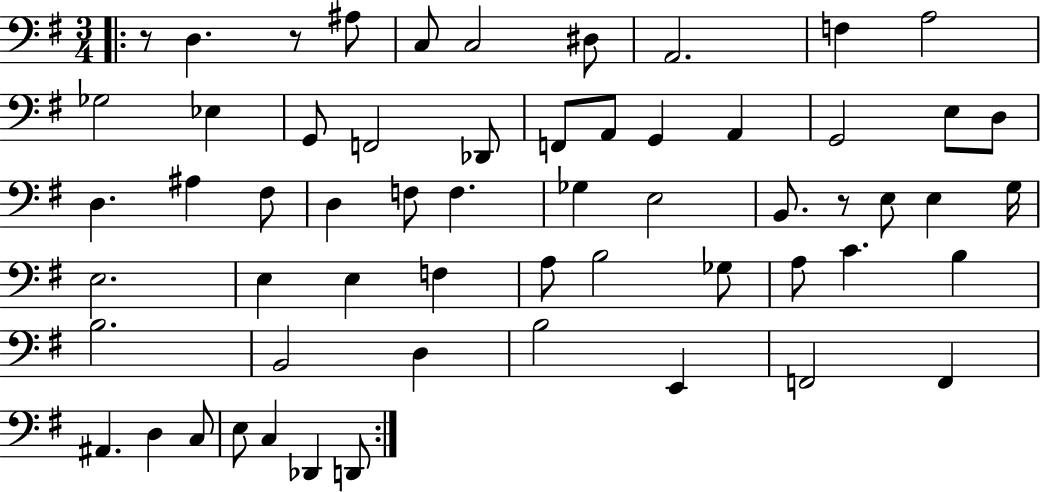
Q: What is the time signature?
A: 3/4